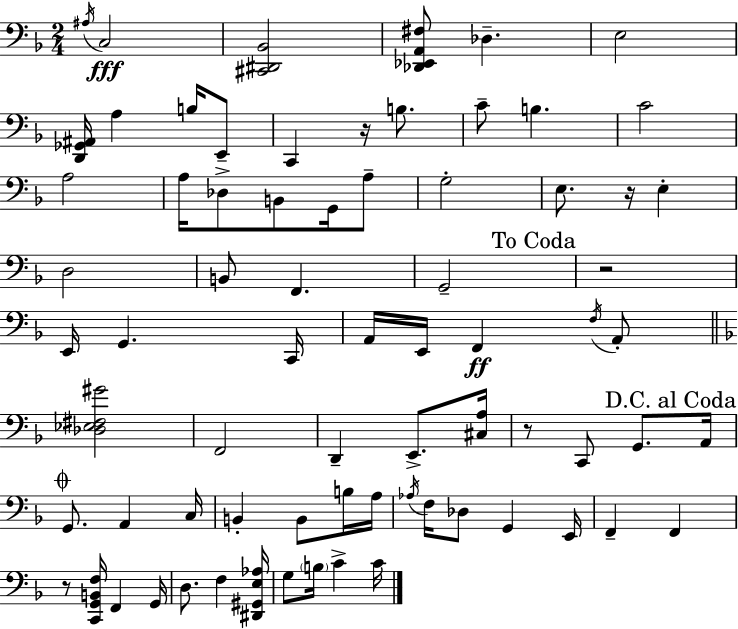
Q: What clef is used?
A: bass